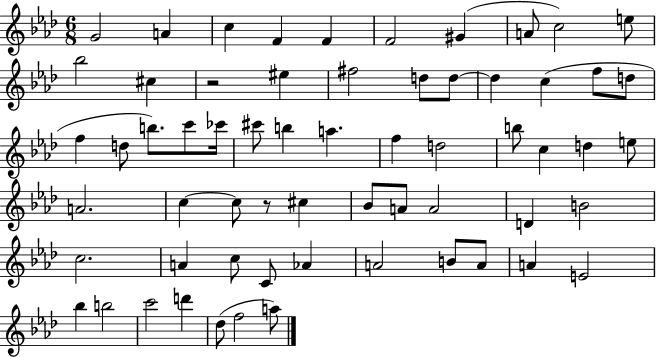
G4/h A4/q C5/q F4/q F4/q F4/h G#4/q A4/e C5/h E5/e Bb5/h C#5/q R/h E#5/q F#5/h D5/e D5/e D5/q C5/q F5/e D5/e F5/q D5/e B5/e. C6/e Cb6/s C#6/e B5/q A5/q. F5/q D5/h B5/e C5/q D5/q E5/e A4/h. C5/q C5/e R/e C#5/q Bb4/e A4/e A4/h D4/q B4/h C5/h. A4/q C5/e C4/e Ab4/q A4/h B4/e A4/e A4/q E4/h Bb5/q B5/h C6/h D6/q Db5/e F5/h A5/e